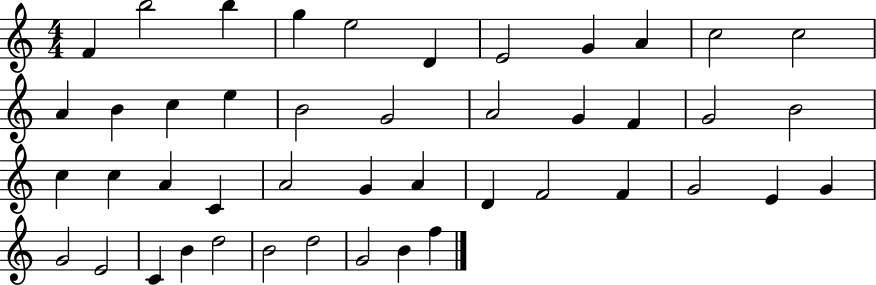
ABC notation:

X:1
T:
M:4/4
L:1/8
K:C
F2 b4 b2 | g2 e4 D2 | E4 G2 A2 | c4 c4 |
A2 B2 c2 e2 | B4 G4 | A4 G2 F2 | G4 B4 |
c2 c2 A2 C2 | A4 G2 A2 | D2 F4 F2 | G4 E2 G2 |
G4 E4 | C2 B2 d4 | B4 d4 | G4 B2 f2 |]